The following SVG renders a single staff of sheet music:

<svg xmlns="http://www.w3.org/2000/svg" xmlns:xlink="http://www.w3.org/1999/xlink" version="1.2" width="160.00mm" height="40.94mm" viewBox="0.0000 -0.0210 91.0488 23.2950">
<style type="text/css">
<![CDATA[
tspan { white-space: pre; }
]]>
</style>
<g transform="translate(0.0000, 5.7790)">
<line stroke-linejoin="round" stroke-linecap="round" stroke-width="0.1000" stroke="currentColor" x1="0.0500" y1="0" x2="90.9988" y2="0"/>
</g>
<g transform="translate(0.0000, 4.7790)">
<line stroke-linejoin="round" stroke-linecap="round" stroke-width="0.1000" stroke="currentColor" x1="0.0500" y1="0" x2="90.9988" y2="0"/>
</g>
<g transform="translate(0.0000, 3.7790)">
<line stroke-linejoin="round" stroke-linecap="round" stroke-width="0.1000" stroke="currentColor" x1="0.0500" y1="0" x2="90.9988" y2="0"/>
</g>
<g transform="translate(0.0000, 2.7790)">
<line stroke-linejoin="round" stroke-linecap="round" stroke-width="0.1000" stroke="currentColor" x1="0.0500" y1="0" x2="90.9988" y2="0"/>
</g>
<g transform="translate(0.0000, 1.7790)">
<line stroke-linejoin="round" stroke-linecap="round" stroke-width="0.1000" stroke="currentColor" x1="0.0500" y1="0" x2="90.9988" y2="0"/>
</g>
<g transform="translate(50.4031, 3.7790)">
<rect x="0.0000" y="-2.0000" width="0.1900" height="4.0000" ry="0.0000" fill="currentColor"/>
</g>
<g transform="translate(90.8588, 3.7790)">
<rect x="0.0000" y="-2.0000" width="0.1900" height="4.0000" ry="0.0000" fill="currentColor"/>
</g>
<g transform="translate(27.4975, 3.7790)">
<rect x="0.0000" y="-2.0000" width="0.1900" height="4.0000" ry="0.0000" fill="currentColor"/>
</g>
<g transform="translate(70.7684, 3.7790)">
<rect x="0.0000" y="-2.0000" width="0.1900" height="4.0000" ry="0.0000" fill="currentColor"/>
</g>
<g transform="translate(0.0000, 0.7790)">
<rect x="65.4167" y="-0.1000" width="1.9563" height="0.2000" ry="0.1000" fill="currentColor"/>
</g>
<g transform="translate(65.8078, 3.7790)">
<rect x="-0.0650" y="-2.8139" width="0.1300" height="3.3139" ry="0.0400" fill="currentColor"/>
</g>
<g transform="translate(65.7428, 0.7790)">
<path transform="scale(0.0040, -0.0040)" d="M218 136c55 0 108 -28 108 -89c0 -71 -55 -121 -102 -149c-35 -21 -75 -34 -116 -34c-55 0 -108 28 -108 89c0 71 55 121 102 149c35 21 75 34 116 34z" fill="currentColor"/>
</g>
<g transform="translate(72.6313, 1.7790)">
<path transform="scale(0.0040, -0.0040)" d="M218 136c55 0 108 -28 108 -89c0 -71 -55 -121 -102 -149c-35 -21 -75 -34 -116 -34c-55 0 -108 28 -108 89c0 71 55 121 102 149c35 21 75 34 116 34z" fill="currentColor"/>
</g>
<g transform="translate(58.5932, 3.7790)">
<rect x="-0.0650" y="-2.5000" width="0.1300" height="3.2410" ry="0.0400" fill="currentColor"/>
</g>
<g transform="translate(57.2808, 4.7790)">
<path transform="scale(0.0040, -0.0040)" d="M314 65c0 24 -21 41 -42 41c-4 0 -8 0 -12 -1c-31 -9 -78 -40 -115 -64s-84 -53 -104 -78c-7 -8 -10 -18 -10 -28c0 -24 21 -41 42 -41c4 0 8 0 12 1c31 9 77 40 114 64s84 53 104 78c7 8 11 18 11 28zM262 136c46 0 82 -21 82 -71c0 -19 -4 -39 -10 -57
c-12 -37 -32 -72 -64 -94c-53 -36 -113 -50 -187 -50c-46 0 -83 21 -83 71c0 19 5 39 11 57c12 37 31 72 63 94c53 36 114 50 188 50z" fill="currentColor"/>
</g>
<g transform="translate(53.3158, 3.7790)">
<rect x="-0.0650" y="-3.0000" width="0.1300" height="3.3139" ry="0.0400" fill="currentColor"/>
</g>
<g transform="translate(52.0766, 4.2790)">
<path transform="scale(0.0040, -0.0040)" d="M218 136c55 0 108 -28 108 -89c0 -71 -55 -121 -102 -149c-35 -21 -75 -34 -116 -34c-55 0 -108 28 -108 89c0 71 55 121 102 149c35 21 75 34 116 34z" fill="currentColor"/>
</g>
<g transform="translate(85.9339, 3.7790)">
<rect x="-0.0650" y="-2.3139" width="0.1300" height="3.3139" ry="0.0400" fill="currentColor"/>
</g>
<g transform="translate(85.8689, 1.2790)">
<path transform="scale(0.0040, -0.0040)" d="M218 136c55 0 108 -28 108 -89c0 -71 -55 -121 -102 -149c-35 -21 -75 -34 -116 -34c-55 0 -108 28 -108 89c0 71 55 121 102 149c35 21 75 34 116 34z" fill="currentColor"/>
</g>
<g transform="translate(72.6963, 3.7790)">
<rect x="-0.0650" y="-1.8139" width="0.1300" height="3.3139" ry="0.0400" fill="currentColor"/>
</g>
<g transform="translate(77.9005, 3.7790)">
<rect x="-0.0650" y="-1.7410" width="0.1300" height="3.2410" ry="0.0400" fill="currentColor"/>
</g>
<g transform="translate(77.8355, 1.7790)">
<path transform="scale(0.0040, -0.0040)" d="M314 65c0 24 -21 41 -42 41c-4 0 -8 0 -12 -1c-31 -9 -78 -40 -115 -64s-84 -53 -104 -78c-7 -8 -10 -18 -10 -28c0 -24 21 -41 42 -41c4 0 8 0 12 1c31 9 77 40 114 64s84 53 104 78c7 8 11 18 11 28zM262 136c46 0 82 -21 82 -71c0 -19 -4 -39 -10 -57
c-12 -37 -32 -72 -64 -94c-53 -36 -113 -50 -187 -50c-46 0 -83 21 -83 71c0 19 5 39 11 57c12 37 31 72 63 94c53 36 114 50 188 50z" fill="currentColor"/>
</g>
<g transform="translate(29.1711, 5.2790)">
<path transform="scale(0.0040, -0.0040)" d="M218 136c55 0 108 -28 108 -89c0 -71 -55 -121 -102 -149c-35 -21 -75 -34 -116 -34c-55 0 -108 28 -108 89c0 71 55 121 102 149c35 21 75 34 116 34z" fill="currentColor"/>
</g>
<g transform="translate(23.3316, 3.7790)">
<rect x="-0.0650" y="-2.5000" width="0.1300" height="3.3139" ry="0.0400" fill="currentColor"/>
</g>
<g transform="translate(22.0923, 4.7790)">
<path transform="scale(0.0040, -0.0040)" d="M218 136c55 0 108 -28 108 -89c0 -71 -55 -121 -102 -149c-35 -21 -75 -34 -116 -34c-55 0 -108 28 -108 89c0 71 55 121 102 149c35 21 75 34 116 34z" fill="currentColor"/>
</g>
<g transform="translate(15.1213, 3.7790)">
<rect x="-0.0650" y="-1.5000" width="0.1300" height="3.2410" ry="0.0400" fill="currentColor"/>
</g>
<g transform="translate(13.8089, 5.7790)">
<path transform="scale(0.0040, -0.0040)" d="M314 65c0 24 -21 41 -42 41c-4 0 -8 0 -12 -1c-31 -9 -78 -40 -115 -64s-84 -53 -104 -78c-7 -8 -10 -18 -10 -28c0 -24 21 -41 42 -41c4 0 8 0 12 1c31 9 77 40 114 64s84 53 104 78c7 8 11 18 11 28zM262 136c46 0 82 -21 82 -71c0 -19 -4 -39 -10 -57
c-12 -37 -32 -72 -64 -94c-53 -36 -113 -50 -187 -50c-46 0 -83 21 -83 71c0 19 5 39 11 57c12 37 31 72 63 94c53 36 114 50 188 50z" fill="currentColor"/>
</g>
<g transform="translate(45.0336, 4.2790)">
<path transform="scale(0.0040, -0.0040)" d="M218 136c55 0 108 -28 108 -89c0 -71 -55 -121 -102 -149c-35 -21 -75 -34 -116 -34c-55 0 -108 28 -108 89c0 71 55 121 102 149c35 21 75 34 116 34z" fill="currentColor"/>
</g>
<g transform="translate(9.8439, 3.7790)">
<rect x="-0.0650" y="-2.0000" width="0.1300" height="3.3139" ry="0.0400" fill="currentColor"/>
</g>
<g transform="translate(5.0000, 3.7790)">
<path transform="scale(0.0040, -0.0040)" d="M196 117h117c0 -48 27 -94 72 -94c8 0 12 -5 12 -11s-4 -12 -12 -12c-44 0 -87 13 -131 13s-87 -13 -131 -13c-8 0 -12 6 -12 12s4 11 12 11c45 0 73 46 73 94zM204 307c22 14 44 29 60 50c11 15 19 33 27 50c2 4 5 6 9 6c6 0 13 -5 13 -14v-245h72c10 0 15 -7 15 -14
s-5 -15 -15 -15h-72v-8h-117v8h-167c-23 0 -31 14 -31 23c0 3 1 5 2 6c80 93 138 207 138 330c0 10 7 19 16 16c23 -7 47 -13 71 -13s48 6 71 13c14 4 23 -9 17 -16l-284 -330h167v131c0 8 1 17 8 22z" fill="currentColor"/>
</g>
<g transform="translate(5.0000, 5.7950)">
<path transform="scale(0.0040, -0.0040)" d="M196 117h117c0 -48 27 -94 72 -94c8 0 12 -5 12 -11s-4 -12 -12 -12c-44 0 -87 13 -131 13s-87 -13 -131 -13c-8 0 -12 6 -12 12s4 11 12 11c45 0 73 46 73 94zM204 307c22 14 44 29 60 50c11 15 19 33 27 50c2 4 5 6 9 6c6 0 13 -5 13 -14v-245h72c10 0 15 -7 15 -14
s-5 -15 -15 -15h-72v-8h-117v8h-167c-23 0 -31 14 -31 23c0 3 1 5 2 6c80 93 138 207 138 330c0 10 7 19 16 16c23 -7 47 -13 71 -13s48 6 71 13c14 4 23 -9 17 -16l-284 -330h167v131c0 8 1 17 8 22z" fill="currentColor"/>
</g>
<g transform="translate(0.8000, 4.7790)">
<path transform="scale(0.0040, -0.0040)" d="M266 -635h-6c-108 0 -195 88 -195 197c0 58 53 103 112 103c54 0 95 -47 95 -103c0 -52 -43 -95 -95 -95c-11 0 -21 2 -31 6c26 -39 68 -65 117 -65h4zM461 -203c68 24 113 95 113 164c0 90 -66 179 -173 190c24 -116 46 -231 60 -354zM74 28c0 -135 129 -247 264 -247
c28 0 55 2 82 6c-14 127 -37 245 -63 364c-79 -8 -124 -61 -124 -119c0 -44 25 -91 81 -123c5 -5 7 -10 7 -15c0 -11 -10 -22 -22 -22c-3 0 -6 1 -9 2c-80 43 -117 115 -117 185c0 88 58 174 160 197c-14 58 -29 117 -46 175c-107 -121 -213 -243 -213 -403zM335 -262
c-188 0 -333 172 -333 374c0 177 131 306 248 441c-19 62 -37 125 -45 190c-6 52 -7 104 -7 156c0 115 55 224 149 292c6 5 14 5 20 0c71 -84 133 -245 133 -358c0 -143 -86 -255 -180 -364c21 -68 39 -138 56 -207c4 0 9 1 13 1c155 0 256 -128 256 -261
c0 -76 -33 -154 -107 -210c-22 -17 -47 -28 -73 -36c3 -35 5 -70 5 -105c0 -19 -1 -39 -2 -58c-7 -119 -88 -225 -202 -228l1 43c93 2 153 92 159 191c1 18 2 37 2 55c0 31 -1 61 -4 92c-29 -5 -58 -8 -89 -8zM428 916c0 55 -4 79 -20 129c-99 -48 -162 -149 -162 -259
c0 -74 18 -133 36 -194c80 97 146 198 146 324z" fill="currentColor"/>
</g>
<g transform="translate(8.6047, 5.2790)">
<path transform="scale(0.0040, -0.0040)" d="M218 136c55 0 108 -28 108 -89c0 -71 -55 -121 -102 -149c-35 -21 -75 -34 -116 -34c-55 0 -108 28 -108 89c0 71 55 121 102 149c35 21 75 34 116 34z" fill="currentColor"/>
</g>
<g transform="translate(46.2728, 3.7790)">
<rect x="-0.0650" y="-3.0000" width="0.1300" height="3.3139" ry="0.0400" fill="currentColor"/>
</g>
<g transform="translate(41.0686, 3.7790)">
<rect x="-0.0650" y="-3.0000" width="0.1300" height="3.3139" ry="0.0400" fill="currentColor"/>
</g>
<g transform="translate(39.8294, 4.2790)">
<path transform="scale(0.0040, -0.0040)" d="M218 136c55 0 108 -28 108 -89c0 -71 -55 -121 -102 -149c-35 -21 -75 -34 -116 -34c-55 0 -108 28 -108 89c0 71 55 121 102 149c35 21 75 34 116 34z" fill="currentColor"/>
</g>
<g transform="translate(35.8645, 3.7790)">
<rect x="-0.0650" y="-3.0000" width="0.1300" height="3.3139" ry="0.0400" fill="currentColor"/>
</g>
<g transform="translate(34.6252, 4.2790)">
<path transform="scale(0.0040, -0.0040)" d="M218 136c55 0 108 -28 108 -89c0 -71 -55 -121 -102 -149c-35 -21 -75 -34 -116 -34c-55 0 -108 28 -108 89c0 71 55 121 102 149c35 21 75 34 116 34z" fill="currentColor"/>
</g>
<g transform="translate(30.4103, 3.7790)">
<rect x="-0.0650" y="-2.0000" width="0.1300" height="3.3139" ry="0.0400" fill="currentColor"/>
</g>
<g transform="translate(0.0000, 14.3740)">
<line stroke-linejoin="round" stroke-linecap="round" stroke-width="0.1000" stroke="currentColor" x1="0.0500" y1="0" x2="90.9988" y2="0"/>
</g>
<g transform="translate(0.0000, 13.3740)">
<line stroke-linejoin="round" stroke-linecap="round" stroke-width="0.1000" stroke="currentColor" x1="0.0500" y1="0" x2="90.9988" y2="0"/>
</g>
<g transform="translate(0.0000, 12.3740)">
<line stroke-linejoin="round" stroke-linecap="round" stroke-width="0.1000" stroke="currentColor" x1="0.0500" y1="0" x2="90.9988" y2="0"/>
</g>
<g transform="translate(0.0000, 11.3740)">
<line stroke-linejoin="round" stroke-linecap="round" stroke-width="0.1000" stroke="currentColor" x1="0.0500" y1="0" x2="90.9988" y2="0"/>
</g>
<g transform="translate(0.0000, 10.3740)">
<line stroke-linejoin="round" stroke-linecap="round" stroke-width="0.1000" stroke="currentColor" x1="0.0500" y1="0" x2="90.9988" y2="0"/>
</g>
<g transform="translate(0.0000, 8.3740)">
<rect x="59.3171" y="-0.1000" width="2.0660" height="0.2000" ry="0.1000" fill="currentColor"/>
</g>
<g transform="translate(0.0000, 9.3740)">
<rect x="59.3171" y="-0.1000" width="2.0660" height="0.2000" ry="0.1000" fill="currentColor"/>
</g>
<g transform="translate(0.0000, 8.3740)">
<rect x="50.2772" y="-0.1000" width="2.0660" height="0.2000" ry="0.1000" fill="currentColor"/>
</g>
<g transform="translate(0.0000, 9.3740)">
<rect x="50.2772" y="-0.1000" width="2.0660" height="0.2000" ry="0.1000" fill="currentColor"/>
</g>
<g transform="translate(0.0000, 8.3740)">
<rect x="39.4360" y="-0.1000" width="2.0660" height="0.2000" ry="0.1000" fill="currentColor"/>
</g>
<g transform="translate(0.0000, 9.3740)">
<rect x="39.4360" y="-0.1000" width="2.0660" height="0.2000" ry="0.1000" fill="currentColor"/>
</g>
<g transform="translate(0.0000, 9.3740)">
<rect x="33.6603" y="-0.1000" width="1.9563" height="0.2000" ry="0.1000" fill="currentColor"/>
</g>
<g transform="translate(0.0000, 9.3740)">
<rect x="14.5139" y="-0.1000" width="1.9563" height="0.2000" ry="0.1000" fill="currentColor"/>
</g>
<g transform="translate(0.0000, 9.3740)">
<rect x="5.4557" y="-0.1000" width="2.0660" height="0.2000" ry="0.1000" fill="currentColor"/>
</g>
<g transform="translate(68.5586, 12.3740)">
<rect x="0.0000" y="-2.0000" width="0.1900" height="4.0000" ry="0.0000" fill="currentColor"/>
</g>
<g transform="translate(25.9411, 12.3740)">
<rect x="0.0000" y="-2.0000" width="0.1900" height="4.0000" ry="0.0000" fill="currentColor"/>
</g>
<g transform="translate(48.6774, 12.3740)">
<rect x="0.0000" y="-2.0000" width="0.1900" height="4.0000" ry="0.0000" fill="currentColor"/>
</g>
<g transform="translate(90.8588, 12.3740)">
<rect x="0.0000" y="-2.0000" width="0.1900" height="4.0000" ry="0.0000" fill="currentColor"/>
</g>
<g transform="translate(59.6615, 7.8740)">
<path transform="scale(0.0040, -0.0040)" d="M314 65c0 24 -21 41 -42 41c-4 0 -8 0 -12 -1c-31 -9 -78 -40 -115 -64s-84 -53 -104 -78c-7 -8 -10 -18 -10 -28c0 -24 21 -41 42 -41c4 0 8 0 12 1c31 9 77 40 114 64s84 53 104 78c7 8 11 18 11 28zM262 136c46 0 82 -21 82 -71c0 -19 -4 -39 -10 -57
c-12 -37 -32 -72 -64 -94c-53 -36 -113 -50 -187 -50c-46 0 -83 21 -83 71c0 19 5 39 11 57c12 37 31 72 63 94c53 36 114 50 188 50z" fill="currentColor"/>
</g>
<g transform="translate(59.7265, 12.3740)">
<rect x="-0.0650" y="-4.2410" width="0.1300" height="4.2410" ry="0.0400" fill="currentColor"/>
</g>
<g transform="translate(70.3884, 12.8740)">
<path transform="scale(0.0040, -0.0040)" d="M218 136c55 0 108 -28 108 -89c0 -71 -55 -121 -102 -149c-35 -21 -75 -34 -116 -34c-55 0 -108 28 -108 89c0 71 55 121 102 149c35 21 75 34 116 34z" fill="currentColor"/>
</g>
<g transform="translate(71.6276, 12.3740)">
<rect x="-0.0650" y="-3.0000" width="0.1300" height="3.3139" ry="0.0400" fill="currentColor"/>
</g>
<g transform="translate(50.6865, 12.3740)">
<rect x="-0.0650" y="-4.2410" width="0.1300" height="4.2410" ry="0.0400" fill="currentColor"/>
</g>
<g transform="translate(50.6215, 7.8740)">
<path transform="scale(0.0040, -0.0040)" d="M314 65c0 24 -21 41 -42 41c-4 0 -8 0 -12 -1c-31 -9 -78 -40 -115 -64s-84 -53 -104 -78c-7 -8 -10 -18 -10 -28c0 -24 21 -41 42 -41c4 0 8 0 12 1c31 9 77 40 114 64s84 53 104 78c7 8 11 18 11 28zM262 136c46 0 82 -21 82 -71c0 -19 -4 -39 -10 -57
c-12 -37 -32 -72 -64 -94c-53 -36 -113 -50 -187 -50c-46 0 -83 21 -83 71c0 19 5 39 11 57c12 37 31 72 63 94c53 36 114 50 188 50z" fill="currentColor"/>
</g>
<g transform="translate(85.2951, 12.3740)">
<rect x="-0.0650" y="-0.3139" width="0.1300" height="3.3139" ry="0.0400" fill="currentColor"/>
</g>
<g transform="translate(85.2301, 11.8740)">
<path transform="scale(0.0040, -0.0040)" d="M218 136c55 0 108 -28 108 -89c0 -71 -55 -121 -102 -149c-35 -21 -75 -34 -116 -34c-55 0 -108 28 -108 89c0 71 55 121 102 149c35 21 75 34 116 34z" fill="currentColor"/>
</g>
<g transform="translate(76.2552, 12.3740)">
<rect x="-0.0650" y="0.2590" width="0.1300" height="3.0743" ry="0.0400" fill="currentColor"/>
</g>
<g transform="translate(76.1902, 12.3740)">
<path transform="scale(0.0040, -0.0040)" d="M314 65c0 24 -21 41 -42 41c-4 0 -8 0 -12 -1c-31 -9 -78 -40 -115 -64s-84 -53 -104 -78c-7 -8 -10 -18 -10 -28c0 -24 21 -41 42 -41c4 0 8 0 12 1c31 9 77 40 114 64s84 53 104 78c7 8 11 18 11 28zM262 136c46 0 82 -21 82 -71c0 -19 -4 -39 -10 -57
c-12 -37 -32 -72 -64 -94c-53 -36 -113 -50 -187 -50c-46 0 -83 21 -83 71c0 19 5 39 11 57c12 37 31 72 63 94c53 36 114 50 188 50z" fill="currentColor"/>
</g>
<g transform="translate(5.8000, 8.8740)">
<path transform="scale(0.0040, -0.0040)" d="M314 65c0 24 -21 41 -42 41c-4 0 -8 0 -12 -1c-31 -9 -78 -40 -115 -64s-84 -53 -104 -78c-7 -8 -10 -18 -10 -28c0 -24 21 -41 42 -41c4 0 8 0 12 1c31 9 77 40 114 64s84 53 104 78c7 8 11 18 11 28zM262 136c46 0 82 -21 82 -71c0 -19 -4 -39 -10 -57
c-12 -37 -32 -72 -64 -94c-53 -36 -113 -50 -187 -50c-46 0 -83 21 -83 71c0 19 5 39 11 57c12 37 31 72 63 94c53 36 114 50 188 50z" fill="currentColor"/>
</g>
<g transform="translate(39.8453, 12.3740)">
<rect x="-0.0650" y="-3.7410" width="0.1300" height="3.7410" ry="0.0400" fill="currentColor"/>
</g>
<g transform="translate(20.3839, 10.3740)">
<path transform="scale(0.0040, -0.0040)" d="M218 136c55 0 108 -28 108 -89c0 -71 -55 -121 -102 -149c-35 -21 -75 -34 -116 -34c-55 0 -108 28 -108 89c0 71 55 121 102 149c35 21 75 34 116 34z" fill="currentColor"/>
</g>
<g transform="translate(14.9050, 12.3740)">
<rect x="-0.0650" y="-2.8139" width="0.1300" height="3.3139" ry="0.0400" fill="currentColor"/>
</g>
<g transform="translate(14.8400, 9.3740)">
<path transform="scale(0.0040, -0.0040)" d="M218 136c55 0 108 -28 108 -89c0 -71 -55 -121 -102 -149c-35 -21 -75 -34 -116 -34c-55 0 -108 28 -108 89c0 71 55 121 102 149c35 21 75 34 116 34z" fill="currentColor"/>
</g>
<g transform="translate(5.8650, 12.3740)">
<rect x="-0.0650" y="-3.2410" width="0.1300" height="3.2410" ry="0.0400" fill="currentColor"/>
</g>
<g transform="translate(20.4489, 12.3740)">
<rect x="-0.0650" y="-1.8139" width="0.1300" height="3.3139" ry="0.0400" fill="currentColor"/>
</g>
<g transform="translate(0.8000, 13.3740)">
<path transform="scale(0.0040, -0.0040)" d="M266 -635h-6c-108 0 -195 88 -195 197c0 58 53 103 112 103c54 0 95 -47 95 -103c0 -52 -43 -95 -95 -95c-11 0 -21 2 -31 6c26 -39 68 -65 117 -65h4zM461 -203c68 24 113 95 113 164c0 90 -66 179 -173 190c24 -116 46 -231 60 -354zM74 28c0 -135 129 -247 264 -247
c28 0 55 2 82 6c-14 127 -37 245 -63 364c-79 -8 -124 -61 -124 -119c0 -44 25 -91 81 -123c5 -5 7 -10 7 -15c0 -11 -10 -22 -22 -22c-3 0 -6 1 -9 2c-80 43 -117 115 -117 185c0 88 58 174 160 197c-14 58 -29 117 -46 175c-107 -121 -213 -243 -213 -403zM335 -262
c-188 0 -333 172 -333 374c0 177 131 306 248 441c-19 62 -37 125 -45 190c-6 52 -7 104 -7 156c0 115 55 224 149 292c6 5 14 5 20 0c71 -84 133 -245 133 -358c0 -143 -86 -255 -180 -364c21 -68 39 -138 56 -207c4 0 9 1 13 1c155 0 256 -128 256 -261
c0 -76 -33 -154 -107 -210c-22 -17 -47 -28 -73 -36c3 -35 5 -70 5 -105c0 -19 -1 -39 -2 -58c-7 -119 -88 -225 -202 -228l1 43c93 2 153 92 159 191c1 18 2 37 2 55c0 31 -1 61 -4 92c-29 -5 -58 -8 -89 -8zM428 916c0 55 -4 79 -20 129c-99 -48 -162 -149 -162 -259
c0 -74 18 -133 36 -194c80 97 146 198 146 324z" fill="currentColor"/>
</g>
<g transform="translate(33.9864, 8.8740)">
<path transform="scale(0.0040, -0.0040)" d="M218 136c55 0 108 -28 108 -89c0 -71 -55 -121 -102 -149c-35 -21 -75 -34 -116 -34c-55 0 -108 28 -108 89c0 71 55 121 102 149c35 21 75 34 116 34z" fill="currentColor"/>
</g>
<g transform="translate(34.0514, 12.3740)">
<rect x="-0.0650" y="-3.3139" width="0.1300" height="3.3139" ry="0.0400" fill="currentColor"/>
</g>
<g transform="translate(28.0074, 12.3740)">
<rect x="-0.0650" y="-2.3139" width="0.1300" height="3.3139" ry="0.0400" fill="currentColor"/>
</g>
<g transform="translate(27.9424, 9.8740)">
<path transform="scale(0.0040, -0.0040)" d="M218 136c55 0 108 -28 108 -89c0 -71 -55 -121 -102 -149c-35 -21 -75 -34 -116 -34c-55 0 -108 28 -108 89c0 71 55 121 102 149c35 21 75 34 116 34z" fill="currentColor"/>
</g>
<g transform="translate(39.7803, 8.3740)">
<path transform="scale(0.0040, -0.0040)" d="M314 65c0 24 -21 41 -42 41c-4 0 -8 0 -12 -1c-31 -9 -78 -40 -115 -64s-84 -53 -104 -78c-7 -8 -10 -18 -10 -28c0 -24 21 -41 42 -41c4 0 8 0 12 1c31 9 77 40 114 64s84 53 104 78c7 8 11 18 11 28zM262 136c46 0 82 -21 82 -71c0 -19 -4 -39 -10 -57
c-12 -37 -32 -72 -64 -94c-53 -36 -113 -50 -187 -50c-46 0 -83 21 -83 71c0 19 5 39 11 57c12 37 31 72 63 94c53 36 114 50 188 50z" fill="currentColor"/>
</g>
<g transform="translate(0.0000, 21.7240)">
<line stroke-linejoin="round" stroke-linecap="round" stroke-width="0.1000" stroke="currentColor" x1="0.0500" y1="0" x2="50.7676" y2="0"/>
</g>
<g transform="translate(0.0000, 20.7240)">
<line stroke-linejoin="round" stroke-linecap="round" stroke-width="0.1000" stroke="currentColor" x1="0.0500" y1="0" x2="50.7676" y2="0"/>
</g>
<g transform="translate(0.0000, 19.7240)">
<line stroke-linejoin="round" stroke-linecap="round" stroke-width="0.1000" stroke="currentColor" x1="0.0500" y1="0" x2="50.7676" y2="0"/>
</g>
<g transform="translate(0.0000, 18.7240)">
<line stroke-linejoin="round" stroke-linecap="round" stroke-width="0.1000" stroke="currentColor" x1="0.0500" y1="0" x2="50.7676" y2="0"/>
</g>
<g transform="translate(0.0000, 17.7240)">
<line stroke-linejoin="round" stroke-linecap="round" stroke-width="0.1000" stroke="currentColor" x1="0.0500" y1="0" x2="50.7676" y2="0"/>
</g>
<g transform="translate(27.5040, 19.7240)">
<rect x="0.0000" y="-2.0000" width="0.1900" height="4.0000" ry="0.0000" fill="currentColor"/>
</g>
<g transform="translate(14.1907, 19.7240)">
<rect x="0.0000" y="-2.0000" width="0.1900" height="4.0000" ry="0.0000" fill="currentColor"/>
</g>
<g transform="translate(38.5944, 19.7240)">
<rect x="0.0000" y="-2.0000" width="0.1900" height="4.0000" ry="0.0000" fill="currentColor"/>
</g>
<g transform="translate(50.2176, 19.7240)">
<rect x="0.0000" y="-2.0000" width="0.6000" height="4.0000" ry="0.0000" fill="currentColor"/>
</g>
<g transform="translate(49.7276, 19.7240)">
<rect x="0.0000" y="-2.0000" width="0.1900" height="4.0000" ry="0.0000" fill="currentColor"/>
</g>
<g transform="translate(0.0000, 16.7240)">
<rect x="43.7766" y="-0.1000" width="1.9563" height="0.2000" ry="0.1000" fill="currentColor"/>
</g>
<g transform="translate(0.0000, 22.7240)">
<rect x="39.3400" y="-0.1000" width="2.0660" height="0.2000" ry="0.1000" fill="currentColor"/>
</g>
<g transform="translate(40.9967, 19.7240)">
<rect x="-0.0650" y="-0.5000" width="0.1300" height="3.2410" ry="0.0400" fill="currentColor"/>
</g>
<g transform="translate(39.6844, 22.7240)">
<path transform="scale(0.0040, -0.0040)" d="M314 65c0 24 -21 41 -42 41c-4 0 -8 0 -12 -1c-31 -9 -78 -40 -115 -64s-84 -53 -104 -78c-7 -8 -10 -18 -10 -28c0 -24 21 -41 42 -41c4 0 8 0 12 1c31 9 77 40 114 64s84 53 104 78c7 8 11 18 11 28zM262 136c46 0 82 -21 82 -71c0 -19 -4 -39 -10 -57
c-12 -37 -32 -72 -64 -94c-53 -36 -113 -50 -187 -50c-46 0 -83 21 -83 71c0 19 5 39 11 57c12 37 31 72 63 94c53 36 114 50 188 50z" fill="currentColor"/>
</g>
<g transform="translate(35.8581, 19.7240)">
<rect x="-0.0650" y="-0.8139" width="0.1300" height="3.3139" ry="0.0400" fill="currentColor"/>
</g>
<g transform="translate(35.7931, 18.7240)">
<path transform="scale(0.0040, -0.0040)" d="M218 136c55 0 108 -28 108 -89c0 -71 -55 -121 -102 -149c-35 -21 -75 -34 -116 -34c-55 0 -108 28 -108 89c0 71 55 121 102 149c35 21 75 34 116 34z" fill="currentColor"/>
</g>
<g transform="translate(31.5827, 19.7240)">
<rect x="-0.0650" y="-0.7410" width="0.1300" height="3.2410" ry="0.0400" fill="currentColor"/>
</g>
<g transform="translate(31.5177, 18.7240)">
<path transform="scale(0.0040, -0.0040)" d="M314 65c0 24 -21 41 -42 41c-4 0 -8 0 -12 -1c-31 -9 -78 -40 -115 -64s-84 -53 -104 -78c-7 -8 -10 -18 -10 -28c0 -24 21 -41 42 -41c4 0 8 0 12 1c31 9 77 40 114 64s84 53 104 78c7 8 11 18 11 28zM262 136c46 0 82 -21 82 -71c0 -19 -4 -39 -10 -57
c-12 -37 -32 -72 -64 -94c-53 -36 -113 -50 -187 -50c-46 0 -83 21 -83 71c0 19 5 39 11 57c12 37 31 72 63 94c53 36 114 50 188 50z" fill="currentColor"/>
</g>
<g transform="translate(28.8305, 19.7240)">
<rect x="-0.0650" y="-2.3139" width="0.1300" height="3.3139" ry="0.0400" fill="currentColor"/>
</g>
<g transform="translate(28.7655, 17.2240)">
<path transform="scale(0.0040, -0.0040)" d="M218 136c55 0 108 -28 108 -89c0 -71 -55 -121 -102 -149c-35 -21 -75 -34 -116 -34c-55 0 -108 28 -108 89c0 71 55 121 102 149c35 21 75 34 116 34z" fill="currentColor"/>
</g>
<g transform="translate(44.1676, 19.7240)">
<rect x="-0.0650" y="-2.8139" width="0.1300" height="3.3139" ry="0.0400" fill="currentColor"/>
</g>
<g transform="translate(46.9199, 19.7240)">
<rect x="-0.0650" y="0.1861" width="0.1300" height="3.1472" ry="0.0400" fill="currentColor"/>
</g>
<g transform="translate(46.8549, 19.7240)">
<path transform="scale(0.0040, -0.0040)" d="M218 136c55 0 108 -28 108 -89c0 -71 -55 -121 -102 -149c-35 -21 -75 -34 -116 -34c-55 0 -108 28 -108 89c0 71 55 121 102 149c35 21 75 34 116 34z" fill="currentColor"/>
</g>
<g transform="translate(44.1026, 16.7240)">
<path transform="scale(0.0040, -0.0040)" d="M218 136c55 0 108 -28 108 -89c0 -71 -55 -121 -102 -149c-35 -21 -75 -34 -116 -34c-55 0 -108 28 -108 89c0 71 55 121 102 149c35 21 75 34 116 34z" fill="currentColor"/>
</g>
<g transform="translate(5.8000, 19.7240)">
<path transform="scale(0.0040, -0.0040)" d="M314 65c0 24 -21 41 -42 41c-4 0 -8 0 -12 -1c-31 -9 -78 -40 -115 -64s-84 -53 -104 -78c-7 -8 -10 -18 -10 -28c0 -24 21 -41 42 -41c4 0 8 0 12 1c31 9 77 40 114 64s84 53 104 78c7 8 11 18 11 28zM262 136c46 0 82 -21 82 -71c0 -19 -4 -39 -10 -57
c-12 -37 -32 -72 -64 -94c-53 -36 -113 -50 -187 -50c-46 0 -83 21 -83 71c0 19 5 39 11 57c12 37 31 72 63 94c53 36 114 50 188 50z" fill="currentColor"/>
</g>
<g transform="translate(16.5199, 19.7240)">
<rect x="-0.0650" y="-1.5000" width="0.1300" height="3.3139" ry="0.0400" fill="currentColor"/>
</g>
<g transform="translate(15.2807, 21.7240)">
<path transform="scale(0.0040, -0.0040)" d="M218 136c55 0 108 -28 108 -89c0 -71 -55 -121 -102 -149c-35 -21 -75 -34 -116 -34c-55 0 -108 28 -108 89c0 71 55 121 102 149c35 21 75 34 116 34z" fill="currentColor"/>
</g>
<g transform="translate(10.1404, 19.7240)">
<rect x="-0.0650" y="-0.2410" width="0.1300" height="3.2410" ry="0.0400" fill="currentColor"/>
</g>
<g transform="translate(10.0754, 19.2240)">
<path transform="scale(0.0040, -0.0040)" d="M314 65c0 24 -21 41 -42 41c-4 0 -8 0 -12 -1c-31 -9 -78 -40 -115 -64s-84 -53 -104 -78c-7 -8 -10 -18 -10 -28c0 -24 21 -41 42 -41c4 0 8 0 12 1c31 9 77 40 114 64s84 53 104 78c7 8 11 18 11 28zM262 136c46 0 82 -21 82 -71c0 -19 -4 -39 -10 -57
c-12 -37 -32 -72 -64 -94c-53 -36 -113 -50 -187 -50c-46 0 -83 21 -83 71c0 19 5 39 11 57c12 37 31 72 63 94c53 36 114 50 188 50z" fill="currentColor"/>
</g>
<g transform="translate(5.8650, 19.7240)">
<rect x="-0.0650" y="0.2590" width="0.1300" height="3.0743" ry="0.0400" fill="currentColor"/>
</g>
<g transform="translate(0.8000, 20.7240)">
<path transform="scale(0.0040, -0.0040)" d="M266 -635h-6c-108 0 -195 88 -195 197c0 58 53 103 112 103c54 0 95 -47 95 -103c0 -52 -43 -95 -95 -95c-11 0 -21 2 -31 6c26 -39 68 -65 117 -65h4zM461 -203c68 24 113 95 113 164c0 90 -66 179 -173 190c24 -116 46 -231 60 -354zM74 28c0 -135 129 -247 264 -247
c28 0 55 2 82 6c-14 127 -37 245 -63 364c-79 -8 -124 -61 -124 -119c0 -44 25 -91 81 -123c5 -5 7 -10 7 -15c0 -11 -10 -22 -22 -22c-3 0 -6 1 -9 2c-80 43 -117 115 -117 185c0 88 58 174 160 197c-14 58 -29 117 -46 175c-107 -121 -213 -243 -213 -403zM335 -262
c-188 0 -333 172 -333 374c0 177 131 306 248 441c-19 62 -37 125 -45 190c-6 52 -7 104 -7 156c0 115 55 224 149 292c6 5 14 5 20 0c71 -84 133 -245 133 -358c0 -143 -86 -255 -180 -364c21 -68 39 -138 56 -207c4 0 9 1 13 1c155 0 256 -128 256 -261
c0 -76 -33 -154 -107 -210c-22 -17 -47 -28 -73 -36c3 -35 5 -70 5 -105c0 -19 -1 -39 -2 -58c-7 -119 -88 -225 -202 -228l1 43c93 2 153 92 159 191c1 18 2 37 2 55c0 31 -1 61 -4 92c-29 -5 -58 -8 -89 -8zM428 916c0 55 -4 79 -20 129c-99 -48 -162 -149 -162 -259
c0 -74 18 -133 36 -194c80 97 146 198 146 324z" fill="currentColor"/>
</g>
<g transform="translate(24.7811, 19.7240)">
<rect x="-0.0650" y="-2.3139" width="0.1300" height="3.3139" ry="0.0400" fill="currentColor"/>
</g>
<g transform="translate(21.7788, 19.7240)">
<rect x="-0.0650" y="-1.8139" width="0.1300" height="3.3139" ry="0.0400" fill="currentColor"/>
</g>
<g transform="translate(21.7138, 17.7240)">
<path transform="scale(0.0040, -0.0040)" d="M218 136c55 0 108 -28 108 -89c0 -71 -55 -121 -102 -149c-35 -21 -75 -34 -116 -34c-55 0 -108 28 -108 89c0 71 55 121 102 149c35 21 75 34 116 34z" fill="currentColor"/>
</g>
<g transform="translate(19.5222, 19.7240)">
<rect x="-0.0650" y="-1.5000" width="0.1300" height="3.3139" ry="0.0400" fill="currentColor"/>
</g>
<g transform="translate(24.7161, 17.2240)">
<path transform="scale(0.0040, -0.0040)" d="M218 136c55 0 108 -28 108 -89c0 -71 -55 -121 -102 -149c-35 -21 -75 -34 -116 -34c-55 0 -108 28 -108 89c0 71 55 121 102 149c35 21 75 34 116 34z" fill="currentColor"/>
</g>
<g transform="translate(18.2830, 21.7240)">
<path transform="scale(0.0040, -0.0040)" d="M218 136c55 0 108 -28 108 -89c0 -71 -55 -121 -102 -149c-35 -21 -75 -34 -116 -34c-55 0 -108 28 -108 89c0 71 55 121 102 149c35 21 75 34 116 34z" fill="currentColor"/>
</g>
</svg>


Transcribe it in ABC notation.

X:1
T:
M:4/4
L:1/8
K:C
F2 E4 G2 | F2 A2 A2 A2 | A2 G4 a2 | f2 f4 g2 |
b4 a2 f2 | g2 b2 c'4 | d'4 d'4 | A2 B4 c2 |
B4 c4 | E2 E2 f2 g2 | g2 d4 d2 | C4 a2 B2 |]